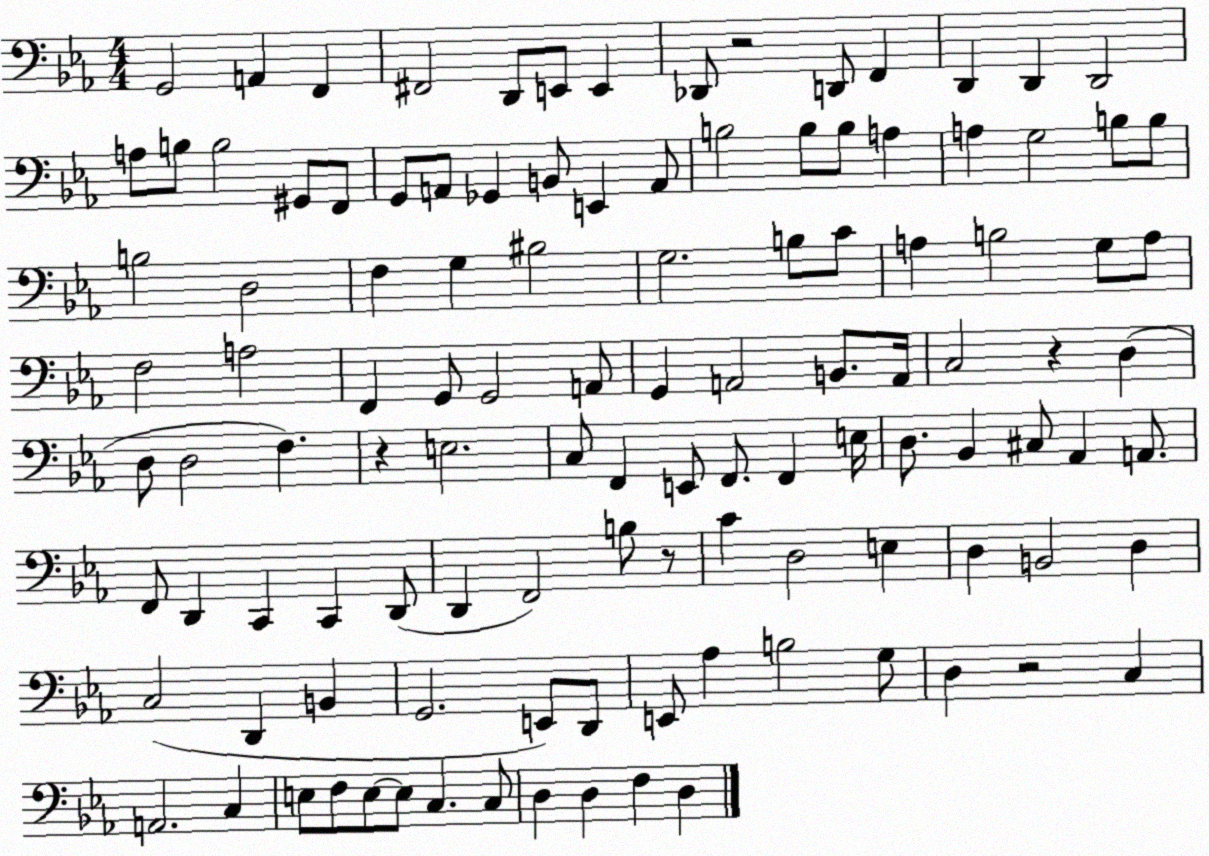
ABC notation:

X:1
T:
M:4/4
L:1/8
K:Eb clef=bass
G,,4 =A,,2 F,,2 | ^F,,4 D,, =E,, =E,,2 | _D,, z4 =D,, F,,2 | D,,2 D,,2 D,,4 |
=A, =B, =B,4 ^G,, F,, | G,, =A,, _G,,2 =B,, =E,,2 =A,, | =B,4 =B, =B, =A,2 | =A,2 G,4 =B, =B, |
=B,4 D,4 | F,2 G,2 ^B,4 | G,6 =B, C | =A,2 =B,4 G, =A, |
F,4 =A,4 | F,,2 G,, G,,4 =A,, | G,,2 =A,,4 =B,,3/2 =A,,/2 | C,4 z2 (D,2 |
D, D,4 F,3) | z2 =E,6 | C, F,,2 =E,, F,,3/2 F,,2 =E,/2 | D,3/2 B,,2 ^C, A,,2 =A,,3/2 |
F,, D,,2 C,,2 C,,2 (D,, | D,,2 F,,4) =B, z | C2 D,4 =E,2 | D,2 =B,,4 D,2 |
(C,4 D,,2 =B,,2 | G,,6 =E,,) D,, | =E,, A,2 =B,4 G, | D,2 z4 C,2 |
=A,,6 C,2 | =E, F, =E,- =E, C,3 C, | D,2 D,2 F,2 D,2 |]